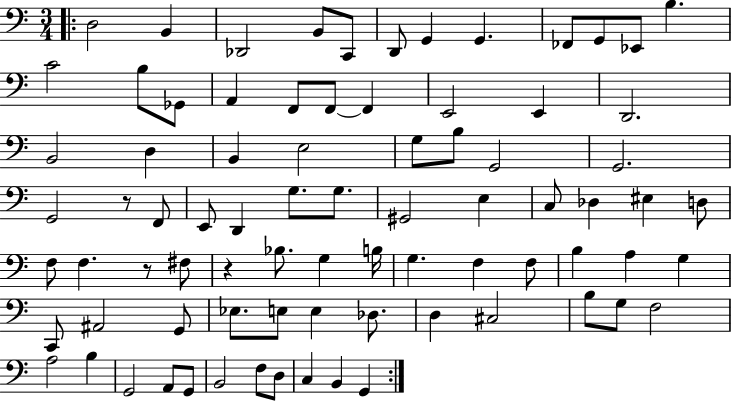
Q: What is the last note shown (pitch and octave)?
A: G2